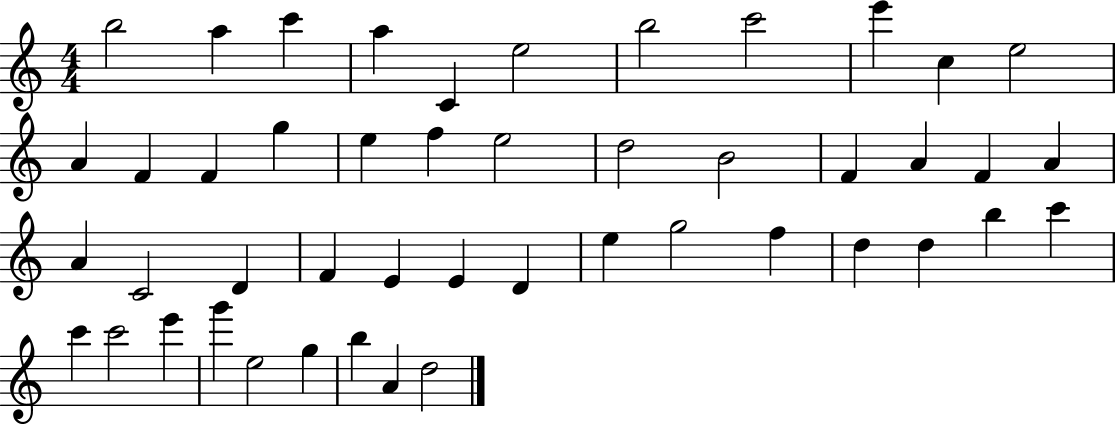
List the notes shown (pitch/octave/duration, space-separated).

B5/h A5/q C6/q A5/q C4/q E5/h B5/h C6/h E6/q C5/q E5/h A4/q F4/q F4/q G5/q E5/q F5/q E5/h D5/h B4/h F4/q A4/q F4/q A4/q A4/q C4/h D4/q F4/q E4/q E4/q D4/q E5/q G5/h F5/q D5/q D5/q B5/q C6/q C6/q C6/h E6/q G6/q E5/h G5/q B5/q A4/q D5/h